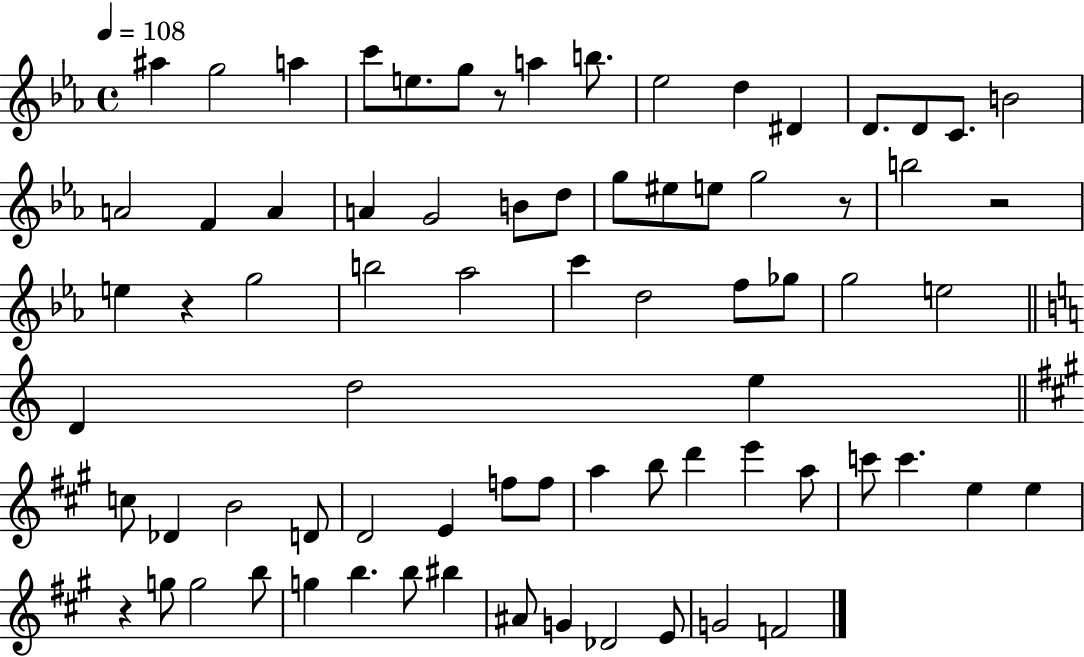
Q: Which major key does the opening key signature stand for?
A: Eb major